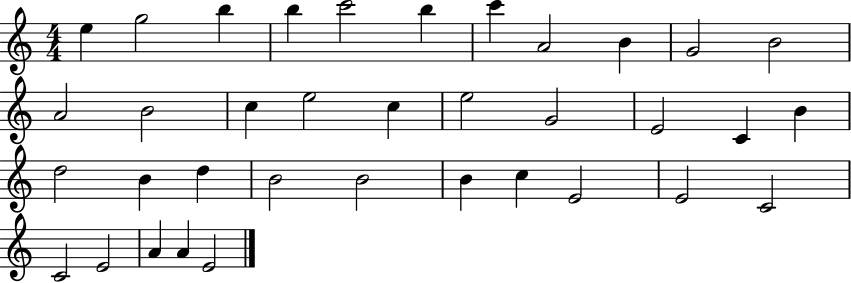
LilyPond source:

{
  \clef treble
  \numericTimeSignature
  \time 4/4
  \key c \major
  e''4 g''2 b''4 | b''4 c'''2 b''4 | c'''4 a'2 b'4 | g'2 b'2 | \break a'2 b'2 | c''4 e''2 c''4 | e''2 g'2 | e'2 c'4 b'4 | \break d''2 b'4 d''4 | b'2 b'2 | b'4 c''4 e'2 | e'2 c'2 | \break c'2 e'2 | a'4 a'4 e'2 | \bar "|."
}